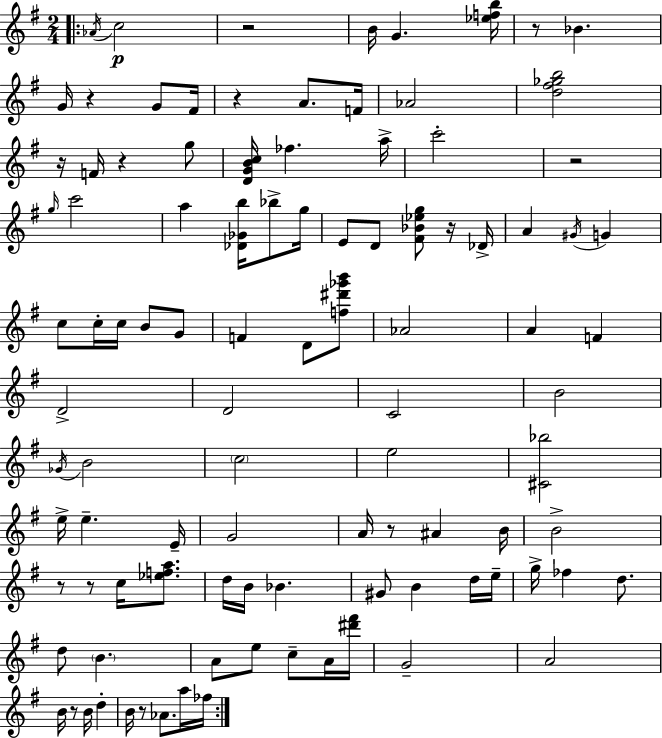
{Ab4/s} C5/h R/h B4/s G4/q. [Eb5,F5,B5]/s R/e Bb4/q. G4/s R/q G4/e F#4/s R/q A4/e. F4/s Ab4/h [D5,F#5,Gb5,B5]/h R/s F4/s R/q G5/e [D4,G4,B4,C5]/s Fb5/q. A5/s C6/h R/h {G5/s} C6/h A5/q [Db4,Gb4,B5]/s Bb5/e G5/s E4/e D4/e [F#4,Bb4,Eb5,G5]/e R/s Db4/s A4/q {G#4/s} G4/q C5/e C5/s C5/s B4/e G4/e F4/q D4/e [F5,D#6,Gb6,B6]/e Ab4/h A4/q F4/q D4/h D4/h C4/h B4/h {Gb4/s} B4/h C5/h E5/h [C#4,Bb5]/h E5/s E5/q. E4/s G4/h A4/s R/e A#4/q B4/s B4/h R/e R/e C5/s [Eb5,F5,A5]/e. D5/s B4/s Bb4/q. G#4/e B4/q D5/s E5/s G5/s Fb5/q D5/e. D5/e B4/q. A4/e E5/e C5/e A4/s [D#6,F#6]/s G4/h A4/h B4/s R/e B4/s D5/q B4/s R/e Ab4/e. A5/s Fb5/s